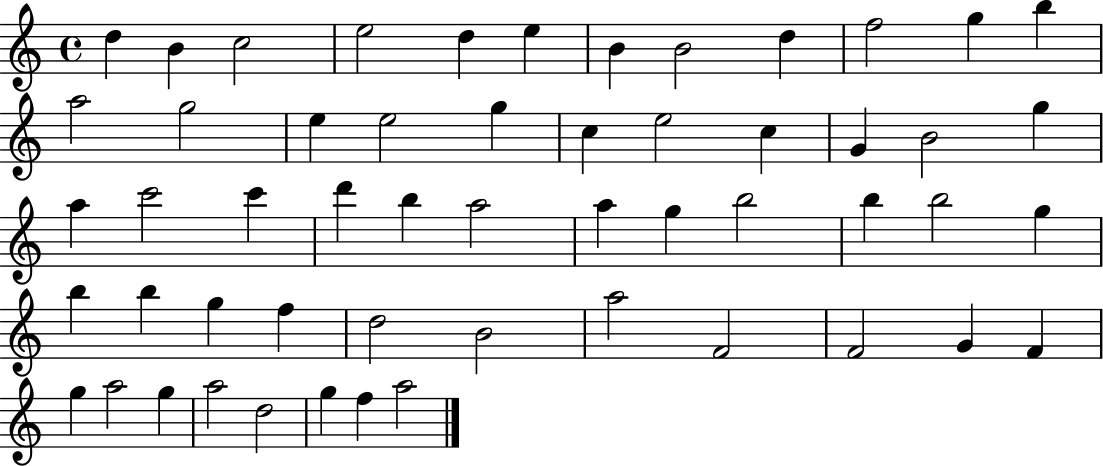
D5/q B4/q C5/h E5/h D5/q E5/q B4/q B4/h D5/q F5/h G5/q B5/q A5/h G5/h E5/q E5/h G5/q C5/q E5/h C5/q G4/q B4/h G5/q A5/q C6/h C6/q D6/q B5/q A5/h A5/q G5/q B5/h B5/q B5/h G5/q B5/q B5/q G5/q F5/q D5/h B4/h A5/h F4/h F4/h G4/q F4/q G5/q A5/h G5/q A5/h D5/h G5/q F5/q A5/h